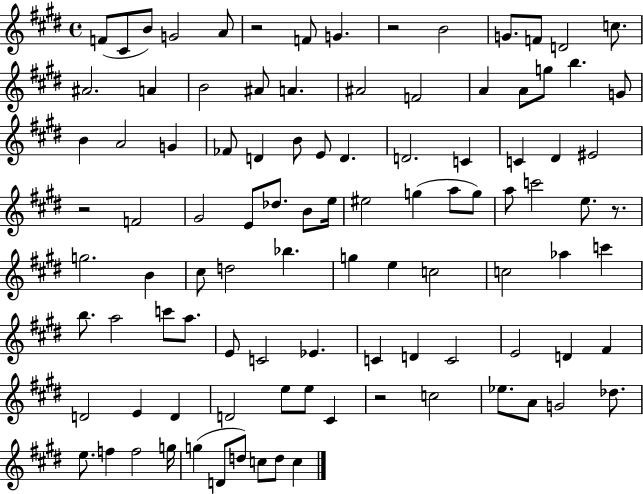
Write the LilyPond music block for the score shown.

{
  \clef treble
  \time 4/4
  \defaultTimeSignature
  \key e \major
  f'8( cis'8 b'8) g'2 a'8 | r2 f'8 g'4. | r2 b'2 | g'8. f'8 d'2 c''8. | \break ais'2. a'4 | b'2 ais'8 a'4. | ais'2 f'2 | a'4 a'8 g''8 b''4. g'8 | \break b'4 a'2 g'4 | fes'8 d'4 b'8 e'8 d'4. | d'2. c'4 | c'4 dis'4 eis'2 | \break r2 f'2 | gis'2 e'8 des''8. b'8 e''16 | eis''2 g''4( a''8 g''8) | a''8 c'''2 e''8. r8. | \break g''2. b'4 | cis''8 d''2 bes''4. | g''4 e''4 c''2 | c''2 aes''4 c'''4 | \break b''8. a''2 c'''8 a''8. | e'8 c'2 ees'4. | c'4 d'4 c'2 | e'2 d'4 fis'4 | \break d'2 e'4 d'4 | d'2 e''8 e''8 cis'4 | r2 c''2 | ees''8. a'8 g'2 des''8. | \break e''8. f''4 f''2 g''16 | g''4( d'8 d''8) c''8 d''8 c''4 | \bar "|."
}